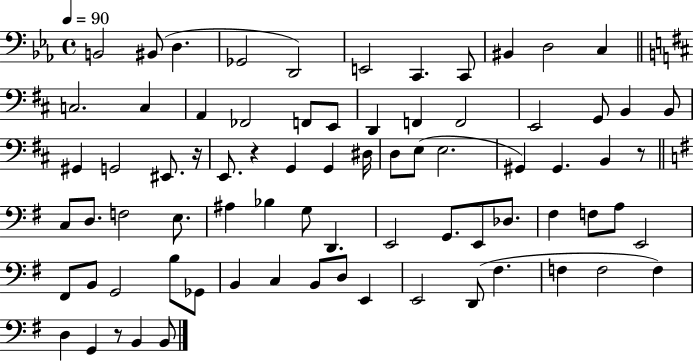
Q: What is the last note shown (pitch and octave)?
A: B2